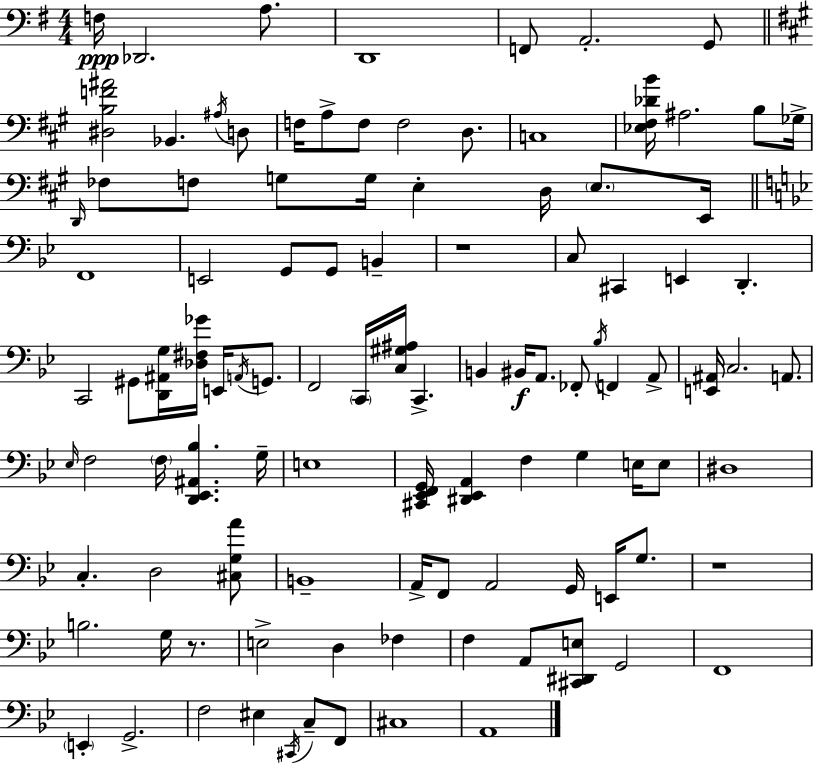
{
  \clef bass
  \numericTimeSignature
  \time 4/4
  \key g \major
  f16\ppp des,2. a8. | d,1 | f,8 a,2.-. g,8 | \bar "||" \break \key a \major <dis b f' ais'>2 bes,4. \acciaccatura { ais16 } d8 | f16 a8-> f8 f2 d8. | c1 | <ees fis des' b'>16 ais2. b8 ges16-> | \break \grace { d,16 } fes8 f8 g8 g16 e4-. d16 \parenthesize e8. e,16 | \bar "||" \break \key g \minor f,1 | e,2 g,8 g,8 b,4-- | r1 | c8 cis,4 e,4 d,4.-. | \break c,2 gis,8 <d, ais, g>16 <des fis ges'>16 e,16 \acciaccatura { a,16 } g,8. | f,2 \parenthesize c,16 <c gis ais>16 c,4.-> | b,4 bis,16\f a,8. fes,8-. \acciaccatura { bes16 } f,4 a,8-> | <e, ais,>16 c2. a,8. | \break \grace { ees16 } f2 \parenthesize f16 <d, ees, ais, bes>4. g16-- | e1 | <cis, ees, f, g,>16 <dis, ees, a,>4 f4 g4 e16 e8 | dis1 | \break c4.-. d2 <cis g a'>8 | b,1-- | a,16-> f,8 a,2 g,16 e,16 g8. | r1 | \break b2. g16 r8. | e2-> d4 fes4 | f4 a,8 <cis, dis, e>8 g,2 | f,1 | \break \parenthesize e,4-. g,2.-> | f2 eis4 \acciaccatura { cis,16 } c8-- f,8 | cis1 | a,1 | \break \bar "|."
}